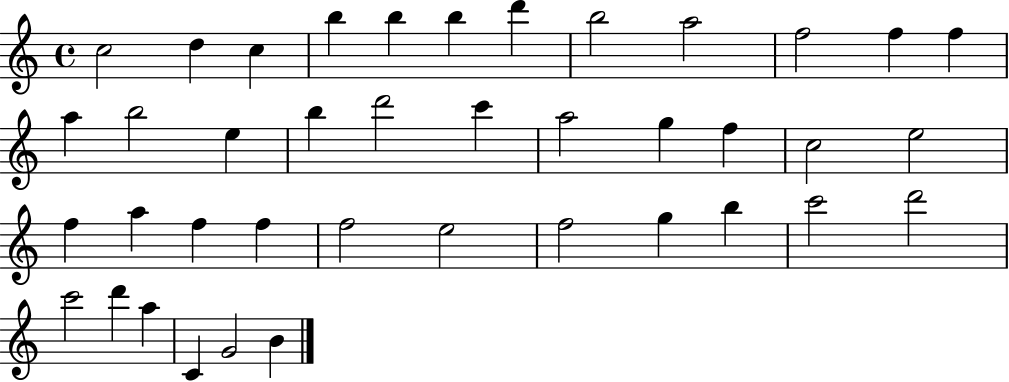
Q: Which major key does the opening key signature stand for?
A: C major